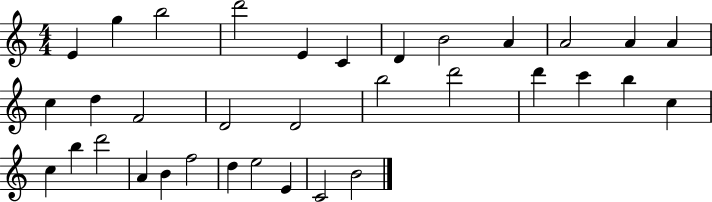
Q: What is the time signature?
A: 4/4